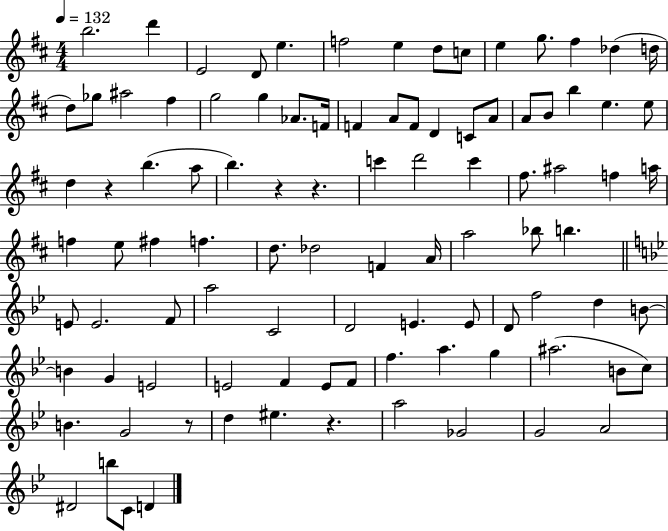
{
  \clef treble
  \numericTimeSignature
  \time 4/4
  \key d \major
  \tempo 4 = 132
  b''2. d'''4 | e'2 d'8 e''4. | f''2 e''4 d''8 c''8 | e''4 g''8. fis''4 des''4( d''16 | \break d''8) ges''8 ais''2 fis''4 | g''2 g''4 aes'8. f'16 | f'4 a'8 f'8 d'4 c'8 a'8 | a'8 b'8 b''4 e''4. e''8 | \break d''4 r4 b''4.( a''8 | b''4.) r4 r4. | c'''4 d'''2 c'''4 | fis''8. ais''2 f''4 a''16 | \break f''4 e''8 fis''4 f''4. | d''8. des''2 f'4 a'16 | a''2 bes''8 b''4. | \bar "||" \break \key bes \major e'8 e'2. f'8 | a''2 c'2 | d'2 e'4. e'8 | d'8 f''2 d''4 b'8~ | \break b'4 g'4 e'2 | e'2 f'4 e'8 f'8 | f''4. a''4. g''4 | ais''2.( b'8 c''8) | \break b'4. g'2 r8 | d''4 eis''4. r4. | a''2 ges'2 | g'2 a'2 | \break dis'2 b''8 c'8 d'4 | \bar "|."
}